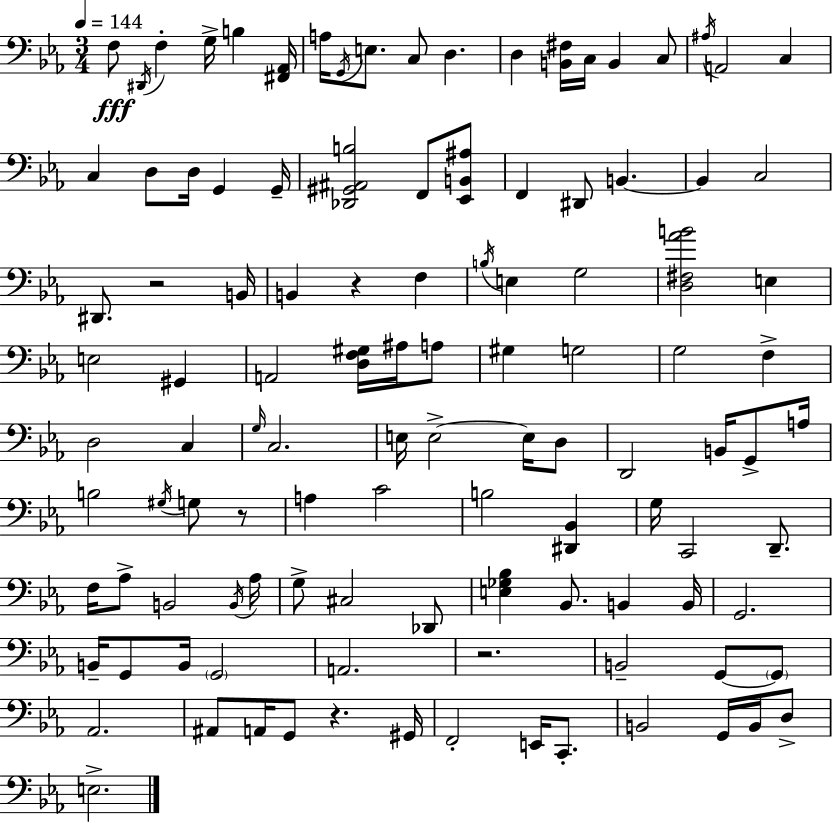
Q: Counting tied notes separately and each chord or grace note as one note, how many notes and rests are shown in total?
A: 112